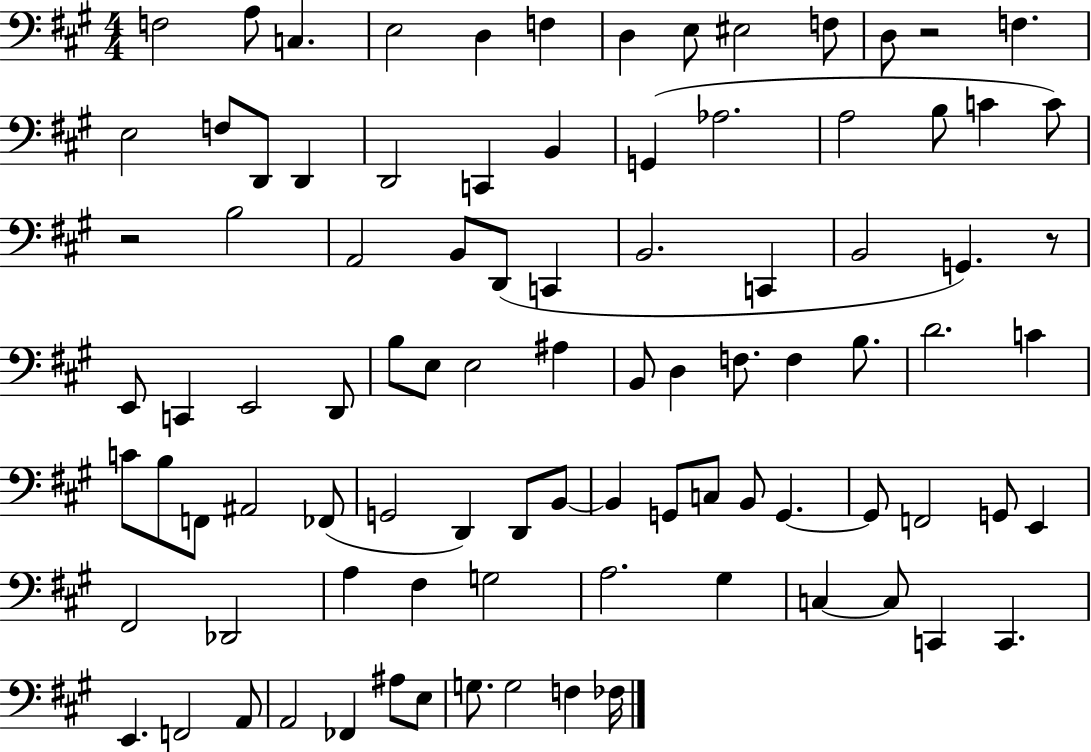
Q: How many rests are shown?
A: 3